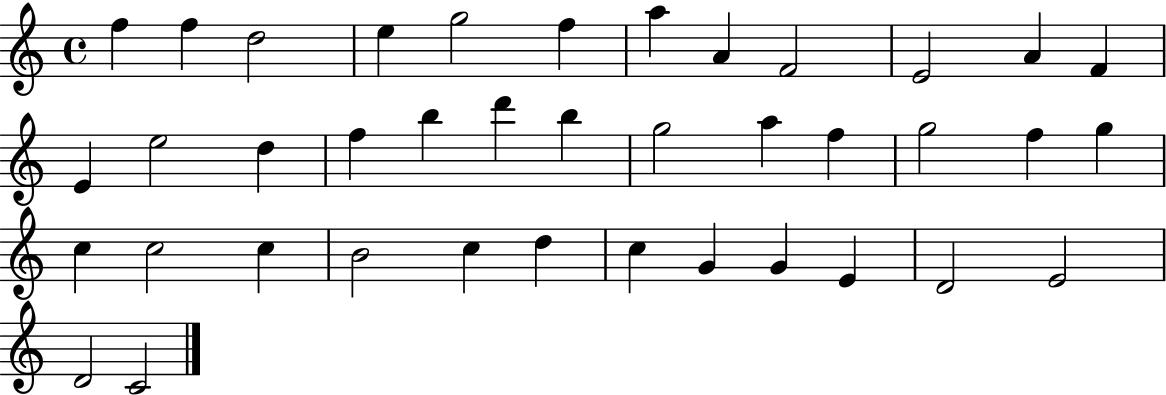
{
  \clef treble
  \time 4/4
  \defaultTimeSignature
  \key c \major
  f''4 f''4 d''2 | e''4 g''2 f''4 | a''4 a'4 f'2 | e'2 a'4 f'4 | \break e'4 e''2 d''4 | f''4 b''4 d'''4 b''4 | g''2 a''4 f''4 | g''2 f''4 g''4 | \break c''4 c''2 c''4 | b'2 c''4 d''4 | c''4 g'4 g'4 e'4 | d'2 e'2 | \break d'2 c'2 | \bar "|."
}